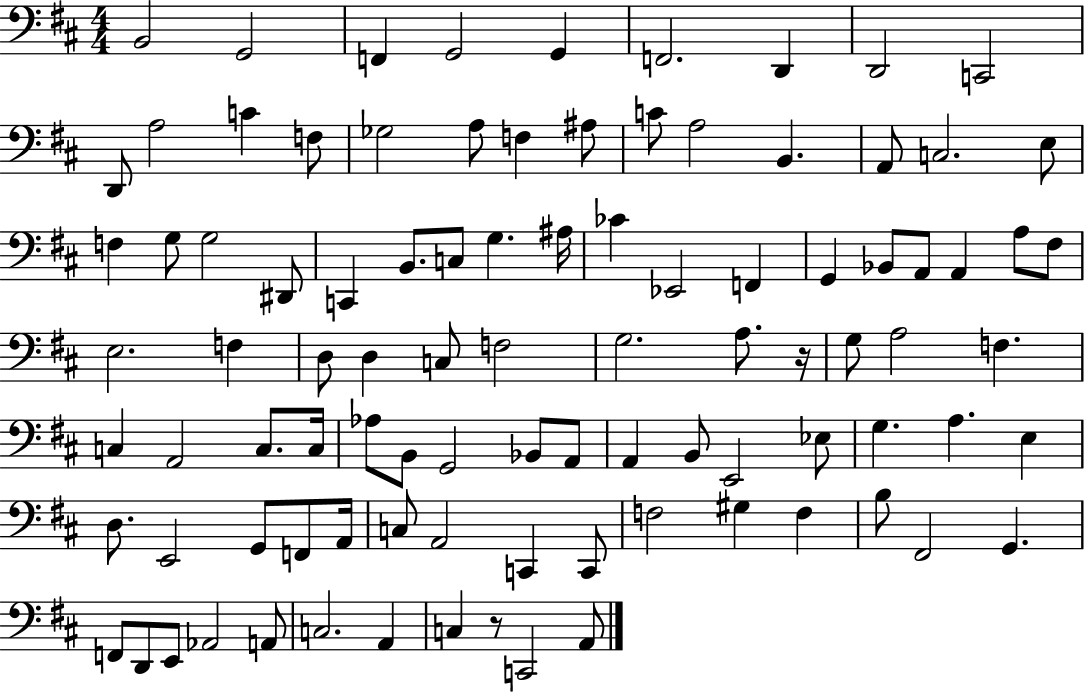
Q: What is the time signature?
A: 4/4